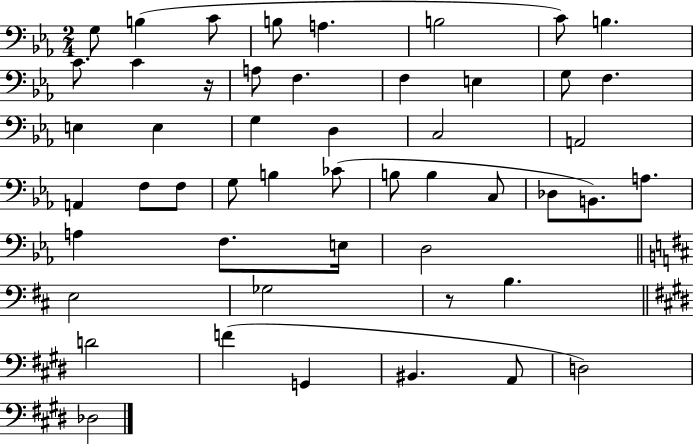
{
  \clef bass
  \numericTimeSignature
  \time 2/4
  \key ees \major
  g8 b4( c'8 | b8 a4. | b2 | c'8) b4. | \break c'8. c'4 r16 | a8 f4. | f4 e4 | g8 f4. | \break e4 e4 | g4 d4 | c2 | a,2 | \break a,4 f8 f8 | g8 b4 ces'8( | b8 b4 c8 | des8 b,8.) a8. | \break a4 f8. e16 | d2 | \bar "||" \break \key b \minor e2 | ges2 | r8 b4. | \bar "||" \break \key e \major d'2 | f'4( g,4 | bis,4. a,8 | d2) | \break des2 | \bar "|."
}